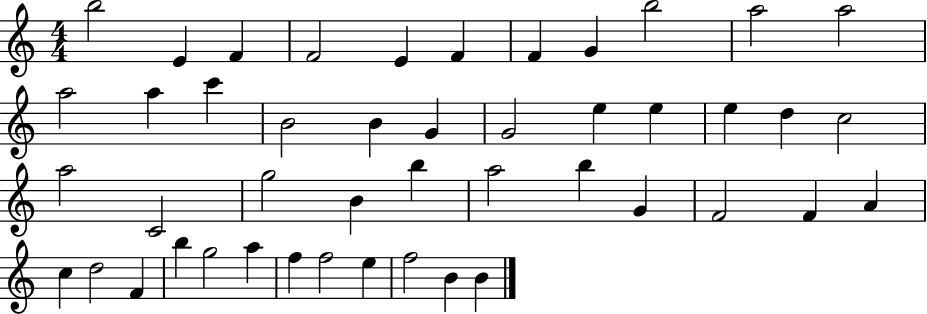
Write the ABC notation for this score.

X:1
T:
M:4/4
L:1/8
K:C
b4 E2 F2 | F4 E2 F2 | F2 G2 b4 | a4 a4 |
a4 a2 c'2 | B4 B2 G2 | G4 e2 e2 | e2 d2 c4 |
a4 C4 | g4 B2 b2 | a4 b2 G2 | F4 F2 A2 |
c2 d4 F2 | b2 g4 a2 | f2 f4 e2 | f4 B2 B2 |]